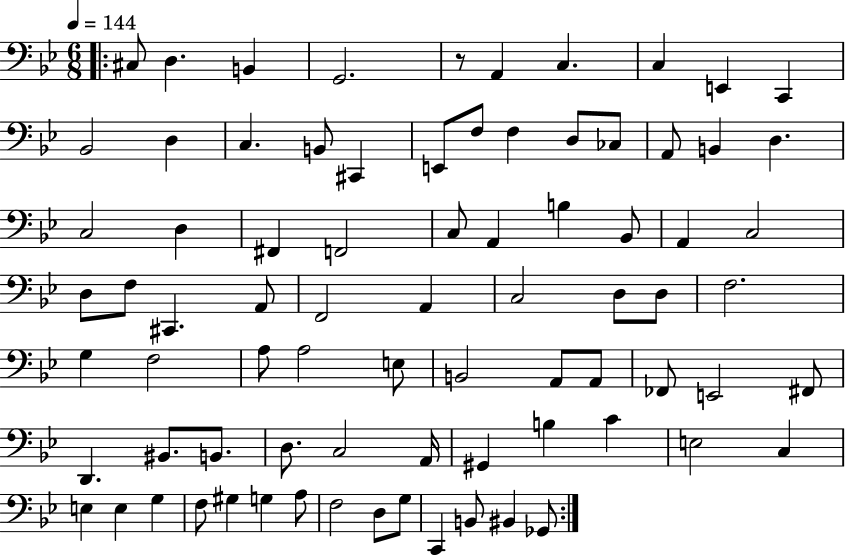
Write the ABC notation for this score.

X:1
T:
M:6/8
L:1/8
Q:1/4=144
K:Bb clef=bass
|: ^C, D,3 =B,,2 | G,,6 | z A,,2 C,3 | C,2 =E,,2 C,,2 |
B,,4 D,2 | C,3 =B,, ^C,,2 | =E,, F, F,2 D, _C, | A,, =B,,2 D,3 |
C,4 D,2 | ^F,,2 =F,,4 | C, A,,2 =B,2 _B,, | A,,2 C,4 |
D, F, ^C,,3 A,, | F,,4 A,,2 | C,4 D, D, | F,6 |
G,2 F,4 | A, A,4 =E, | =B,,4 A,, A,, | _F,, =E,,4 ^F,, |
D,,3 ^B,,3/2 =B,,3/2 | D,3/2 C,4 A,,/2 | ^G,,2 =B,2 C2 | =E,4 C,2 |
=E,2 =E,2 G,2 | F, ^G,2 =G,2 A, | F,4 D, G, | C,,2 =B,, ^B,,2 _G,, :|